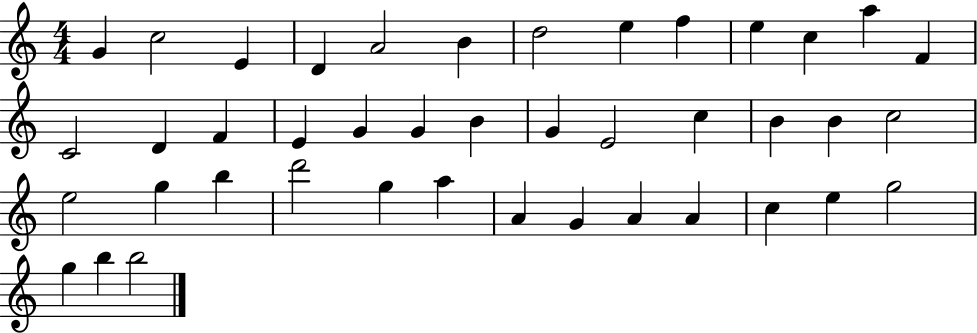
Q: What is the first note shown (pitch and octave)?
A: G4